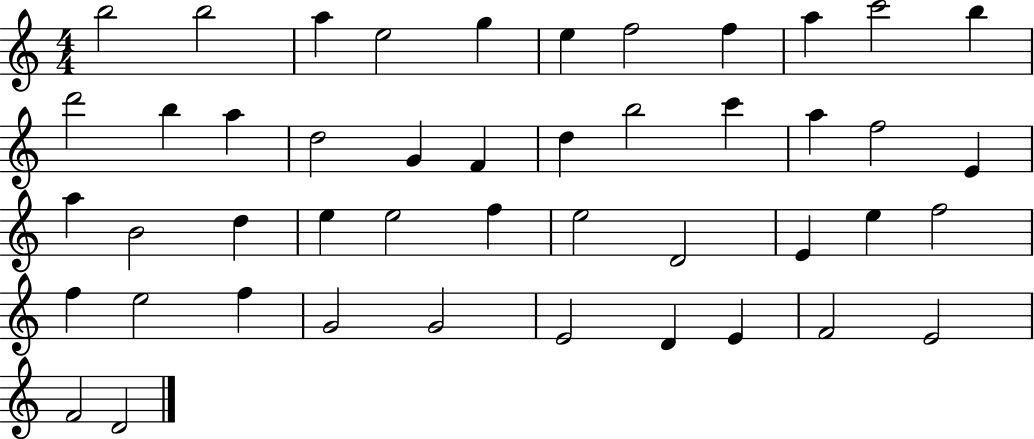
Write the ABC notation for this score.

X:1
T:
M:4/4
L:1/8
K:C
b4 b4 | a2 e4 g2 | e2 f4 f2 | a2 c'4 b2 |
d'4 b2 a2 | d4 G2 F2 | d2 b4 c'2 | a2 f4 E2 |
a2 B4 d2 | e2 e4 f2 | e4 D4 | E2 e2 f4 |
f2 e4 f2 | G4 G4 | E4 D2 E2 | F4 E4 |
F4 D4 |]